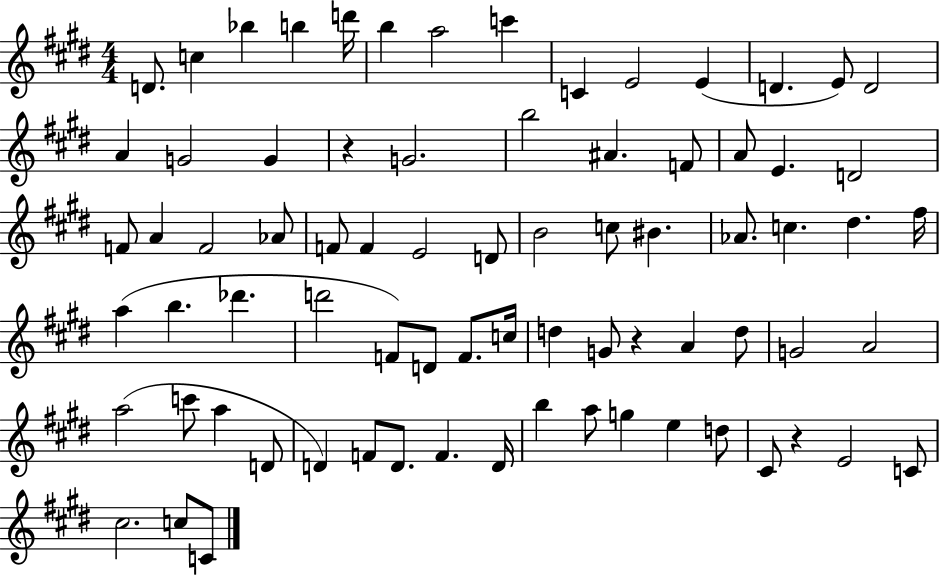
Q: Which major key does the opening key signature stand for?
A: E major